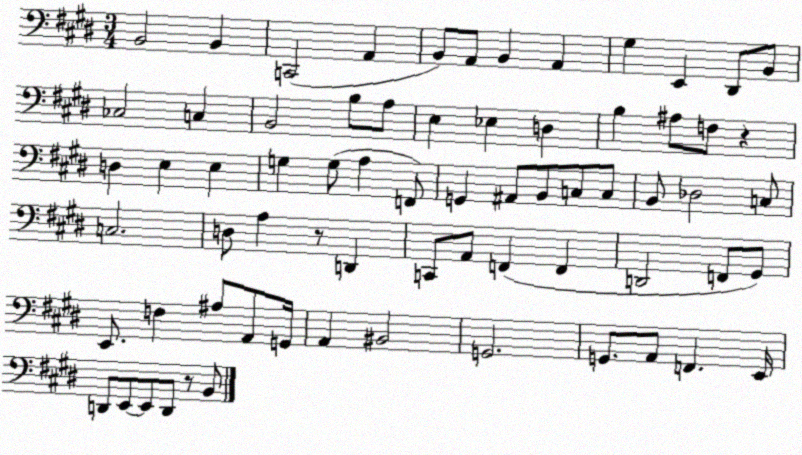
X:1
T:
M:3/4
L:1/8
K:E clef=bass
B,,4 B,,2 | (=C,,4 A,,2 | B,,) A,, B,,2 A,,2 | G,2 E,,2 D,, B,, |
_C,4 =C,2 | B,,4 B, A, | E,2 _E,2 =D,2 | B,2 ^A, =F, z2 |
=D,2 E,2 E,2 | =G,2 (=G, A,2 =F,,) | =G,,2 ^A,, B,, =C, =C, | B,, _D,4 =C, |
=C,6 | =D, A,2 z =D,,2 | =C,, A,, (=F,,2 =F,,2 | =D,,4 =F,, G,,) |
E,,3/2 =F,2 ^A, =A,, =G,,/2 | A,,2 ^B,,4 | =G,,6 | =G,,3/2 A,, =F,,3 E,,/2 |
=D,, E,,- E,, =D,, z B,, |]